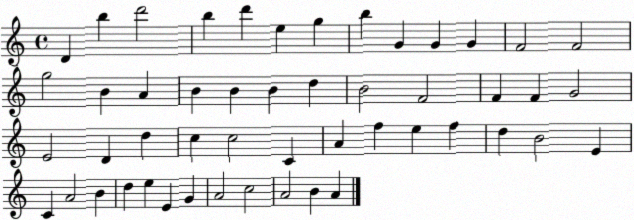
X:1
T:
M:C
L:1/8
K:C
D2 b2 d'4 | b2 d'2 e2 g2 | b2 G2 G2 G2 | F4 F4 |
g4 B2 A2 | B2 B2 B2 d2 | B4 F4 | F2 F2 G4 |
E4 D2 d2 | c2 c4 C2 | A2 f2 e2 f2 | d2 B4 E2 |
C2 A4 B2 | d2 e2 E2 G2 | A4 c4 | A4 B2 A2 |]